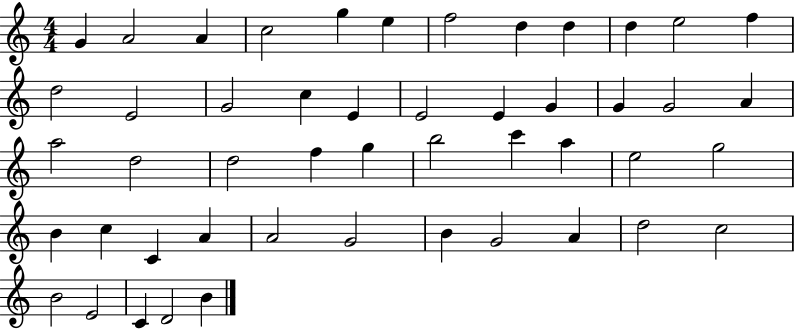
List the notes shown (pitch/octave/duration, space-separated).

G4/q A4/h A4/q C5/h G5/q E5/q F5/h D5/q D5/q D5/q E5/h F5/q D5/h E4/h G4/h C5/q E4/q E4/h E4/q G4/q G4/q G4/h A4/q A5/h D5/h D5/h F5/q G5/q B5/h C6/q A5/q E5/h G5/h B4/q C5/q C4/q A4/q A4/h G4/h B4/q G4/h A4/q D5/h C5/h B4/h E4/h C4/q D4/h B4/q